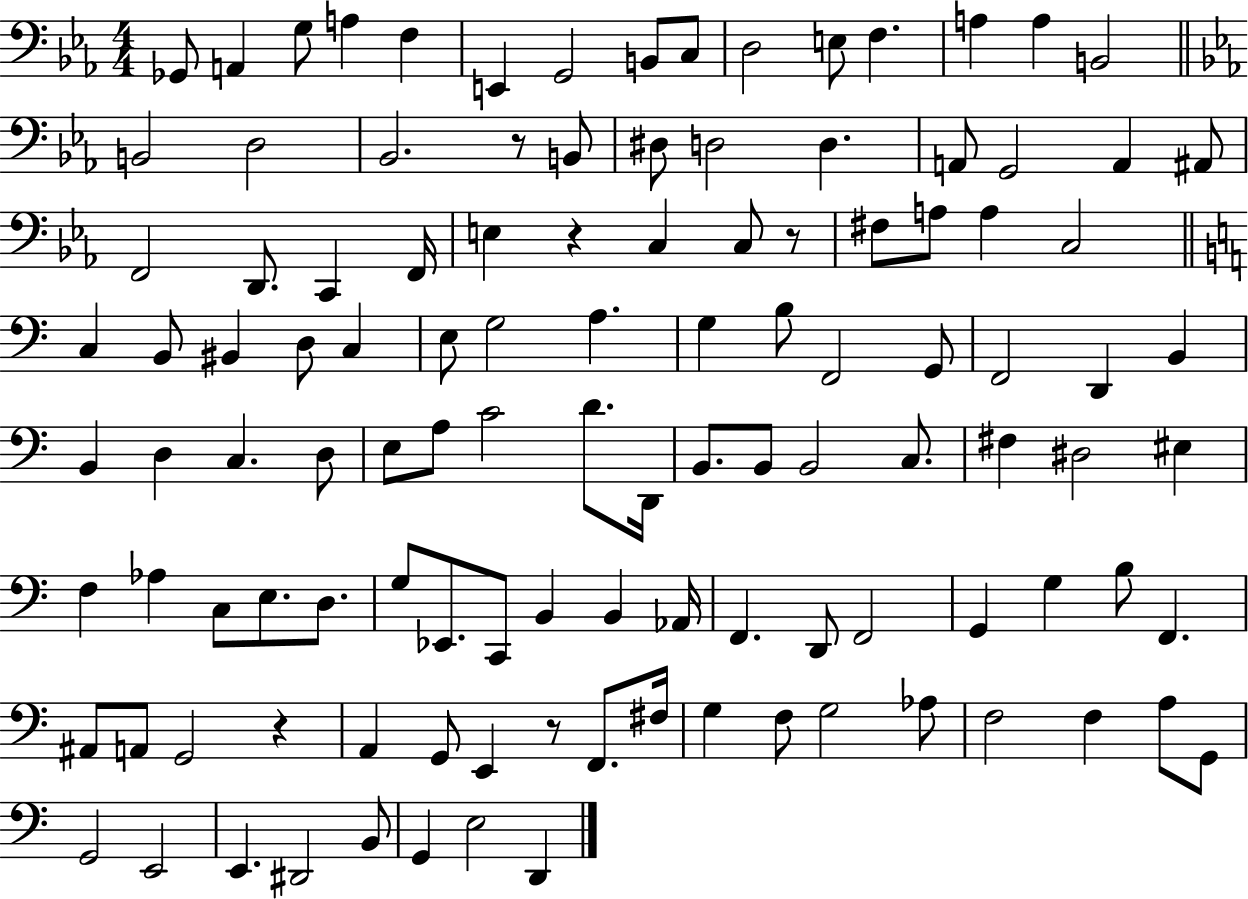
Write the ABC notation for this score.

X:1
T:
M:4/4
L:1/8
K:Eb clef=bass
_G,, =A,,2 =G, =A,2 F,2 | =E,,2 G,,4 =B,, C, | D,4 =E, F,3 | =A,2 =A,2 =B,,4 ||
K:Eb clef=bass
=B,,4 D,4 | B,,6 z =B,, | ^D, =D,4 =D,3 | =A,, G,,4 =A,,2 ^A,, |
F,,4 D,,3/2 C,,2 F,,/2 | =E,2 z2 C,2 C, z | ^F, =A, =A,2 C,4 ||
K:C clef=bass
C,2 B,, ^B,,2 D, C,2 | E, G,4 A,3 | G,2 B, F,,4 G,, | F,,4 D,,2 B,,2 |
B,,2 D,2 C,3 D, | E, A, C4 D3/2 D,,/2 | B,,3/2 B,, B,,4 C,3/2 | ^F,2 ^D,4 ^E,2 |
F,2 _A,2 C, E,3/2 D,3/2 | G, _E,,3/2 C,, B,,2 B,,2 _A,,/2 | F,,3 D,, F,,4 | G,,2 G,2 B, F,,3 |
^A,, =A,, G,,4 z2 | A,,2 G,, E,,2 z F,,3/2 ^F,/2 | G,2 F, G,4 _A, | F,4 F,2 A, G,, |
G,,4 E,,4 | E,,3 ^D,,4 B,, | G,,2 E,4 D,,2 |]